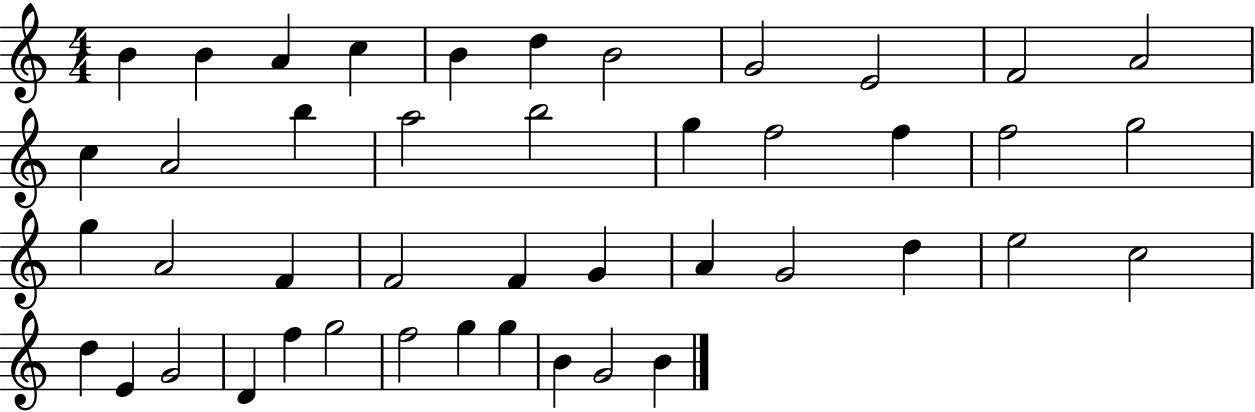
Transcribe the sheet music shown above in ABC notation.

X:1
T:
M:4/4
L:1/8
K:C
B2 B2 A2 c2 | B2 d2 B4 | G4 E4 | F4 A4 |
c2 A4 b2 | a4 b4 | g2 f4 f2 | f4 g4 |
g2 A4 F2 | F4 F2 G2 | A2 G4 d2 | e4 c4 |
d2 E2 G4 | D2 f2 g4 | f4 g2 g2 | B2 G4 B2 |]